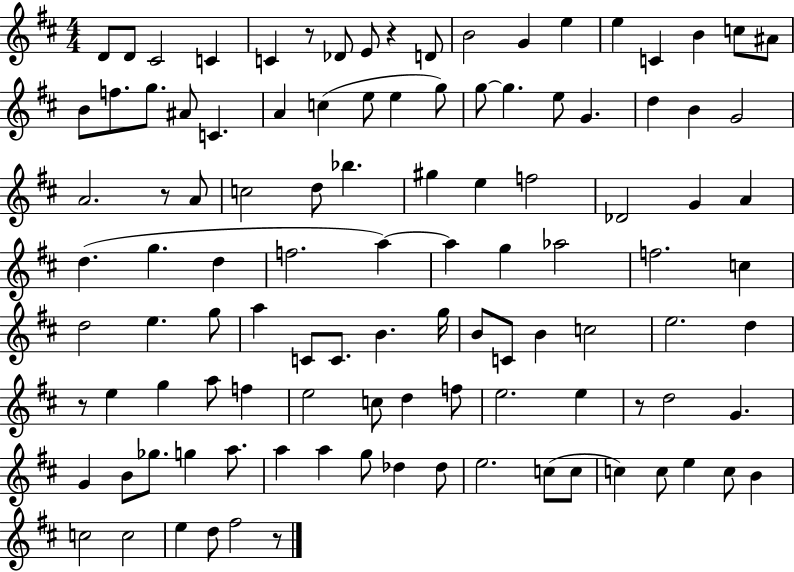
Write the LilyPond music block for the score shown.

{
  \clef treble
  \numericTimeSignature
  \time 4/4
  \key d \major
  d'8 d'8 cis'2 c'4 | c'4 r8 des'8 e'8 r4 d'8 | b'2 g'4 e''4 | e''4 c'4 b'4 c''8 ais'8 | \break b'8 f''8. g''8. ais'8 c'4. | a'4 c''4( e''8 e''4 g''8) | g''8~ g''4. e''8 g'4. | d''4 b'4 g'2 | \break a'2. r8 a'8 | c''2 d''8 bes''4. | gis''4 e''4 f''2 | des'2 g'4 a'4 | \break d''4.( g''4. d''4 | f''2. a''4~) | a''4 g''4 aes''2 | f''2. c''4 | \break d''2 e''4. g''8 | a''4 c'8 c'8. b'4. g''16 | b'8 c'8 b'4 c''2 | e''2. d''4 | \break r8 e''4 g''4 a''8 f''4 | e''2 c''8 d''4 f''8 | e''2. e''4 | r8 d''2 g'4. | \break g'4 b'8 ges''8. g''4 a''8. | a''4 a''4 g''8 des''4 des''8 | e''2. c''8( c''8 | c''4) c''8 e''4 c''8 b'4 | \break c''2 c''2 | e''4 d''8 fis''2 r8 | \bar "|."
}